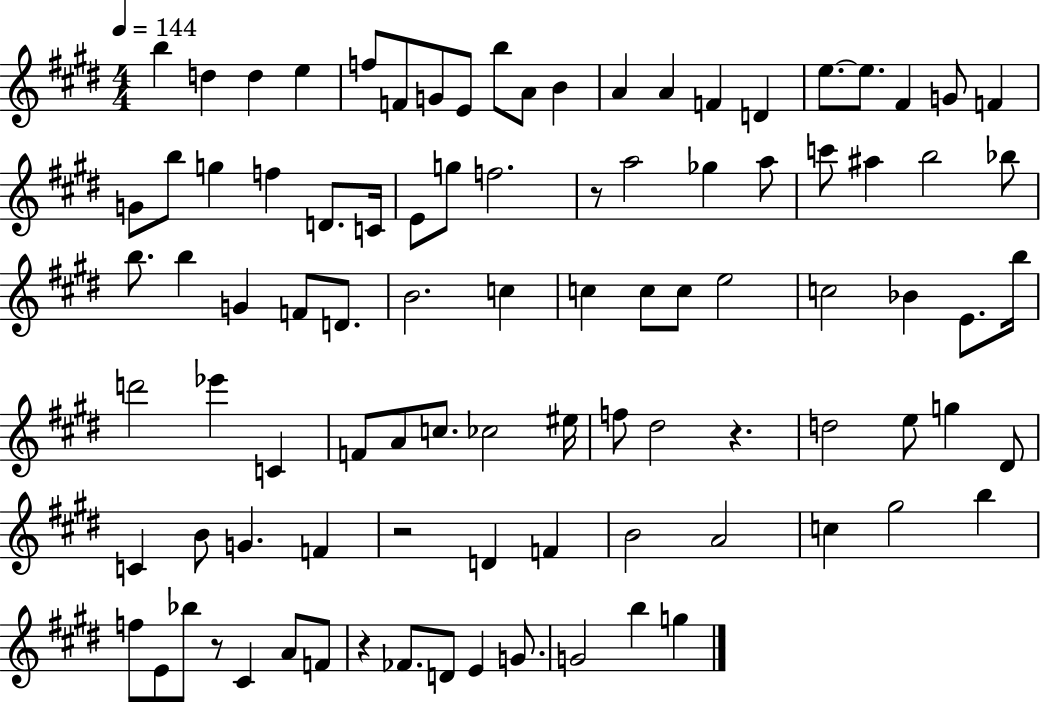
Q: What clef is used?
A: treble